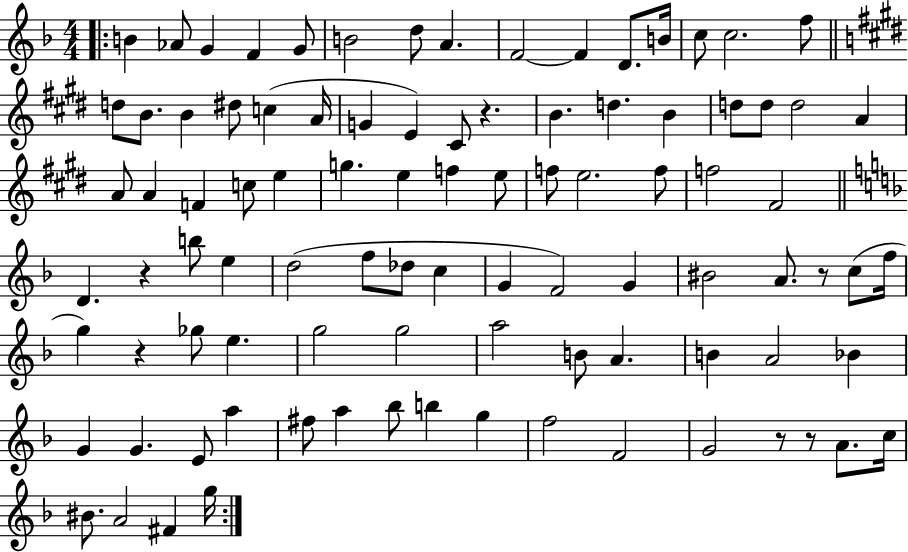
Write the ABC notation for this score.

X:1
T:
M:4/4
L:1/8
K:F
|: =B2 _A G2 F2 G | =B4 d A3 | F4- F2 D3/2 =B/2 | c c6 f ||
K:E
=d B3/2 B2 ^d (=c2 A/2 | =G2 E2) C z3 | B3 =d3 B2 | =d =d =d4 A2 |
A A2 =F2 =c e2 | =g3 e2 =f2 e | =f e6 =f | =f4 ^F4 ||
K:Dm
D3 z2 =b e2 | (d4 f _d c2 | G2 F4) G2 | ^B4 A3/2 z (c f/2 |
g2) z2 _g e3 | g4 g4 | a4 =B A3 | =B2 A4 _B2 |
G2 G3 E a2 | ^f a2 b =b2 g2 | f4 F4 | G4 z z A3/2 c/2 |
^B3/2 A4 ^F2 g/2 :|